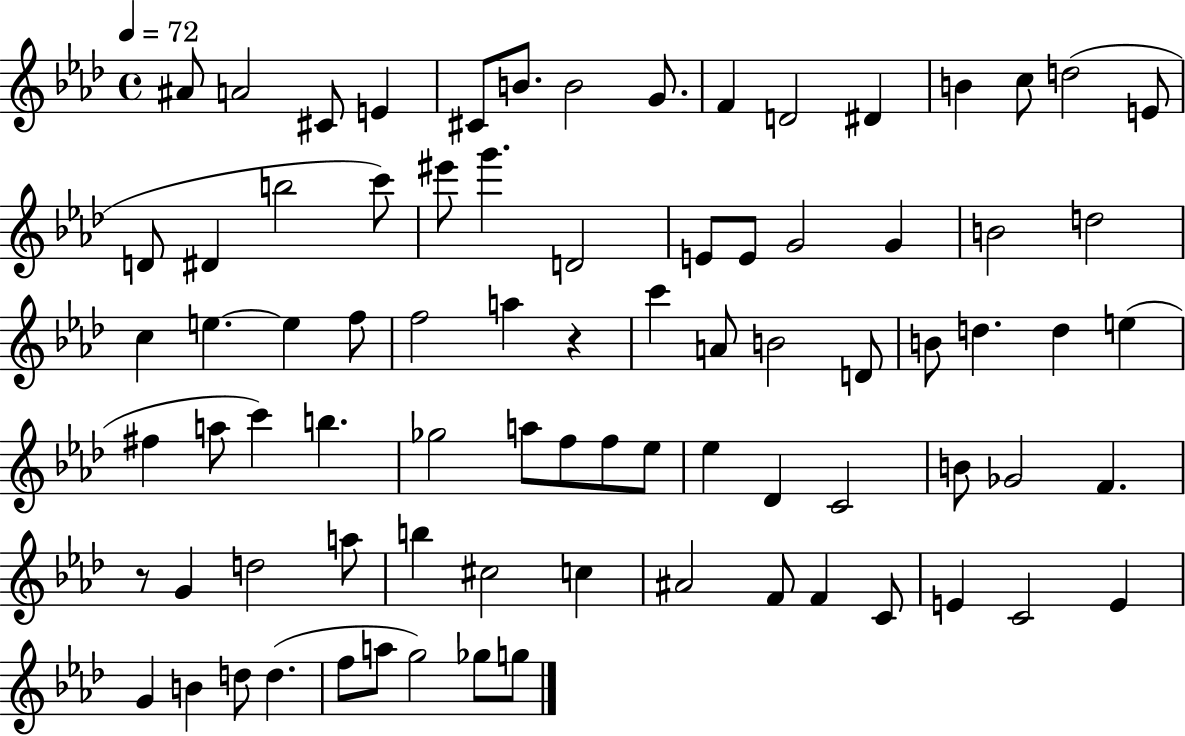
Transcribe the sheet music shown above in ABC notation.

X:1
T:
M:C
L:1/8
Q:1/4=72
K:Ab
^A =A4 ^C =E2 | ^C =B3/2 =B4 G3/2 | F2 =D4 ^D2 | =B2 c (=d4 =E |
=D ^D2 =b4 c') | ^e' g'3 =D4 | =E =E G4 G2 | =B4 =d4 |
c2 =e3- =e2 f | f4 =a2 z2 | c'2 =A =B4 =D | =B =d3 =d2 (=e2 |
^f2 =a c'2) =b3 | _g4 =a f f e | e2 D2 C4 | =B _G4 F3 |
z G2 =d4 =a | =b2 ^c4 =c2 | ^A4 F F2 C | =E2 C4 =E2 |
G2 =B2 =d (=d3 | f =a g4) _g =g |]